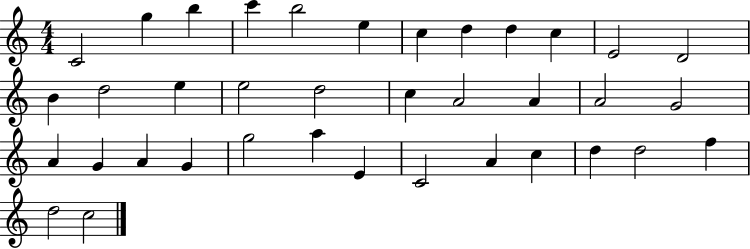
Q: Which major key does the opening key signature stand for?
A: C major